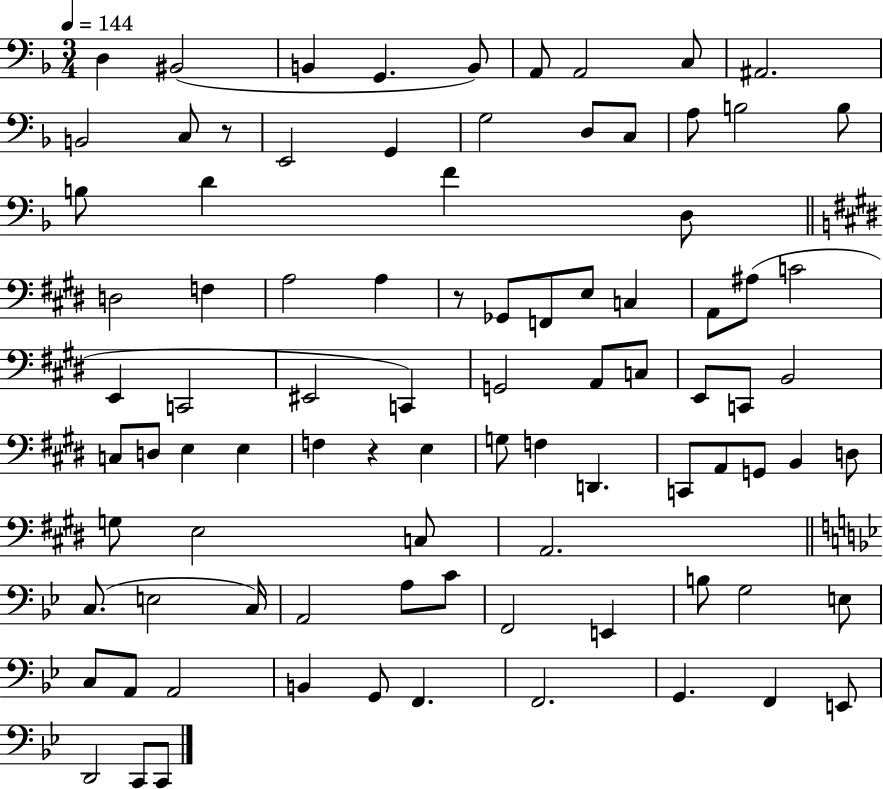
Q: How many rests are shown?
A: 3